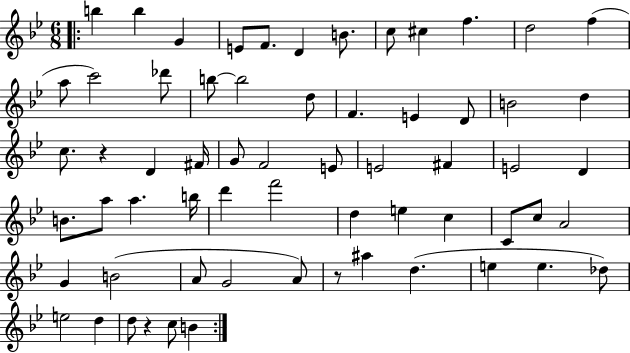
B5/q B5/q G4/q E4/e F4/e. D4/q B4/e. C5/e C#5/q F5/q. D5/h F5/q A5/e C6/h Db6/e B5/e B5/h D5/e F4/q. E4/q D4/e B4/h D5/q C5/e. R/q D4/q F#4/s G4/e F4/h E4/e E4/h F#4/q E4/h D4/q B4/e. A5/e A5/q. B5/s D6/q F6/h D5/q E5/q C5/q C4/e C5/e A4/h G4/q B4/h A4/e G4/h A4/e R/e A#5/q D5/q. E5/q E5/q. Db5/e E5/h D5/q D5/e R/q C5/e B4/q